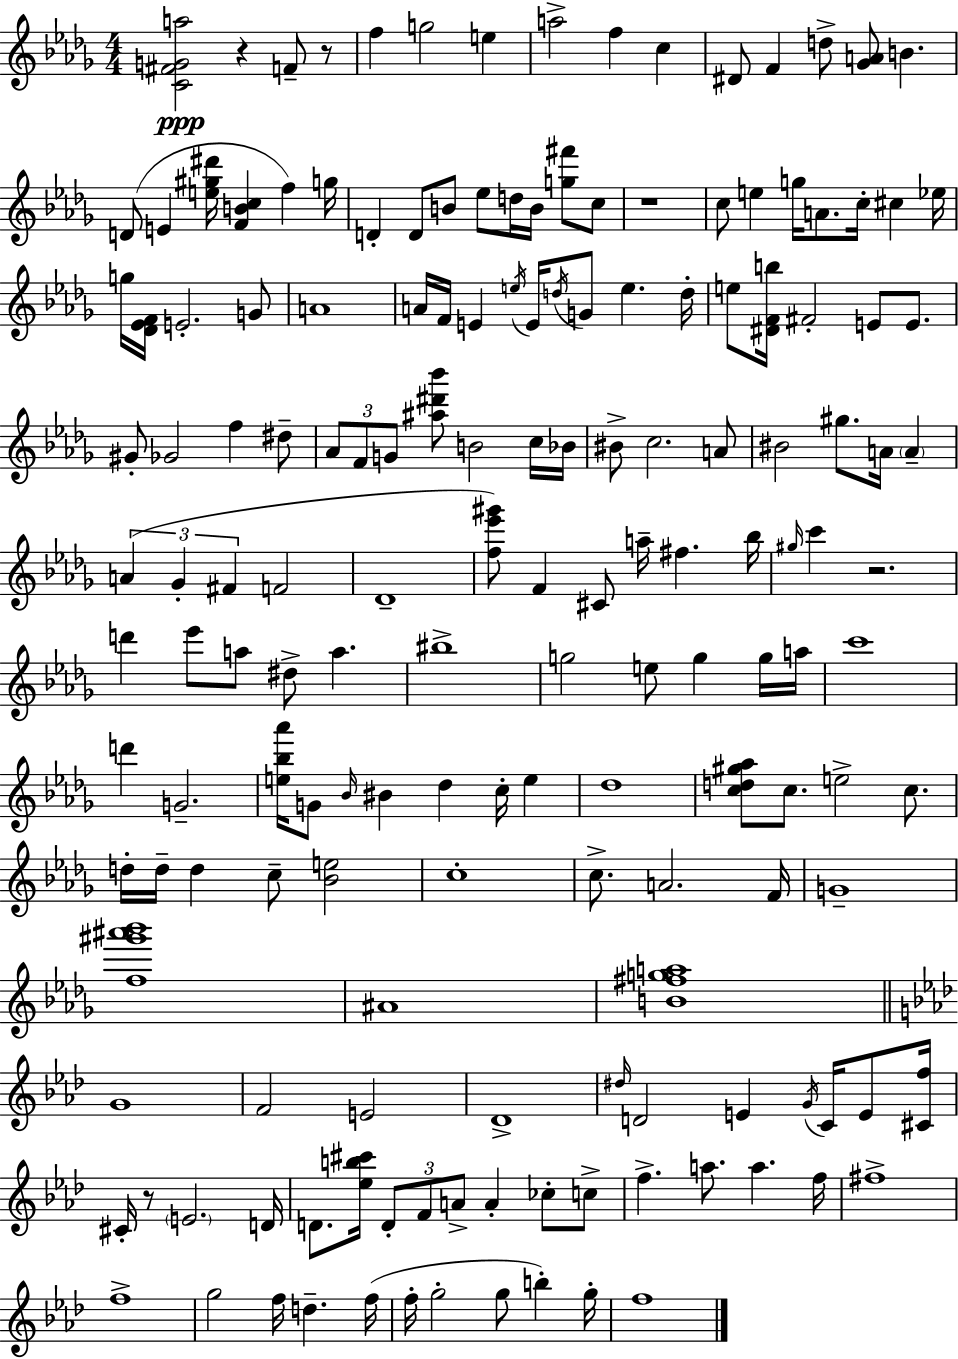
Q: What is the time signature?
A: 4/4